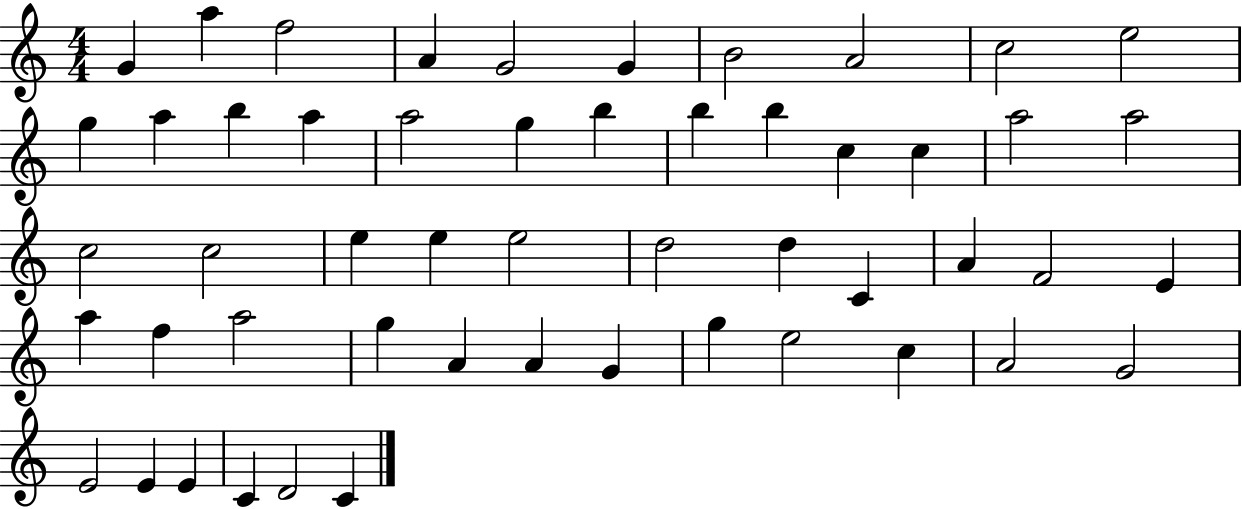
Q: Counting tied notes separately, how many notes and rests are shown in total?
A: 52